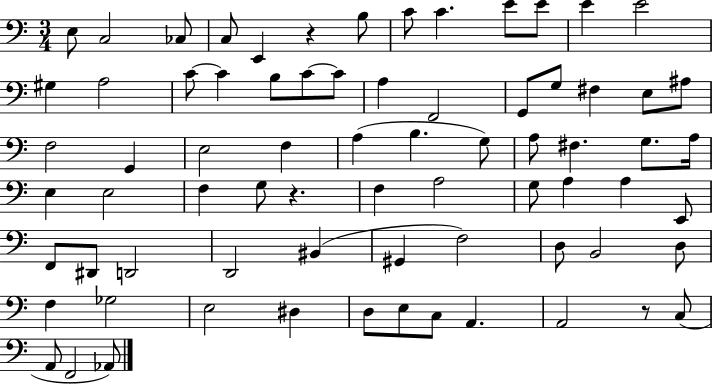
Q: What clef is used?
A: bass